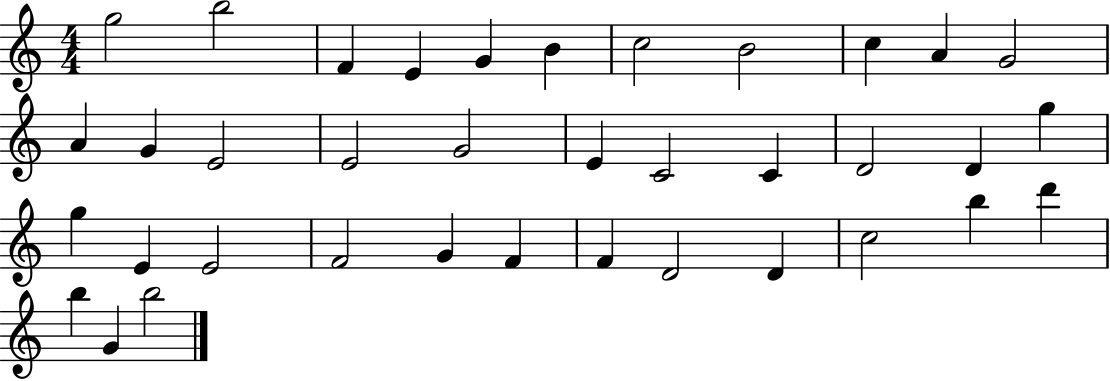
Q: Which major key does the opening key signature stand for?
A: C major